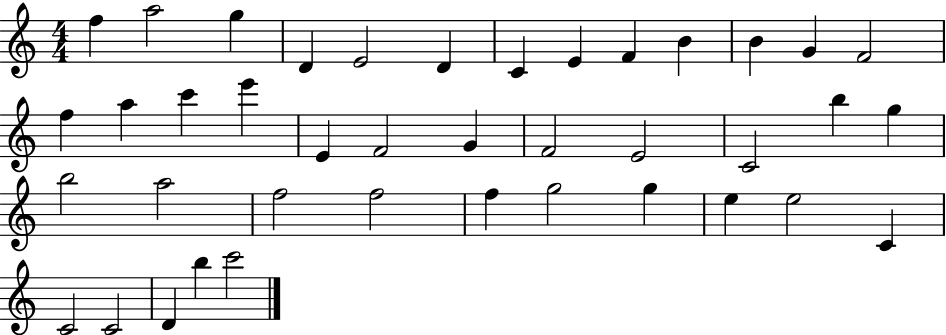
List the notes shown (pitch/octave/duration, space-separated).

F5/q A5/h G5/q D4/q E4/h D4/q C4/q E4/q F4/q B4/q B4/q G4/q F4/h F5/q A5/q C6/q E6/q E4/q F4/h G4/q F4/h E4/h C4/h B5/q G5/q B5/h A5/h F5/h F5/h F5/q G5/h G5/q E5/q E5/h C4/q C4/h C4/h D4/q B5/q C6/h